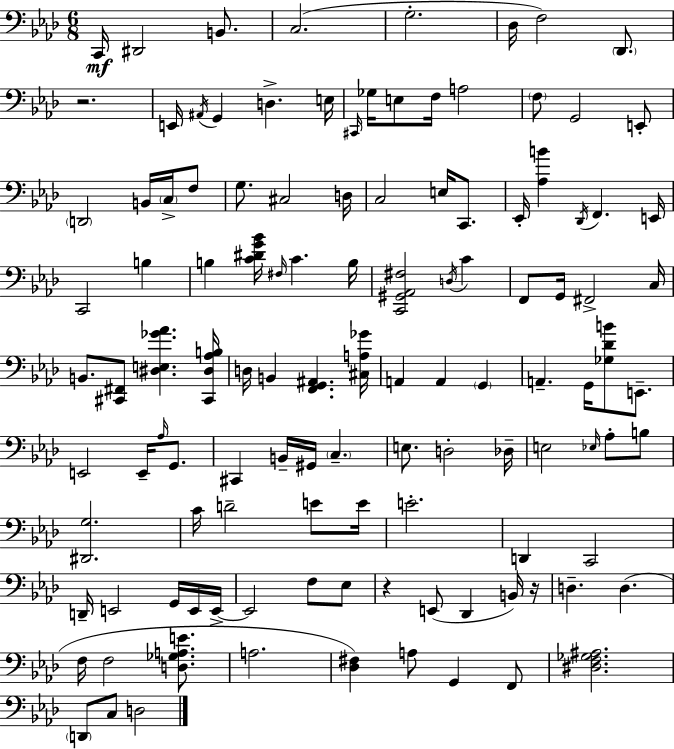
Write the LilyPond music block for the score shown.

{
  \clef bass
  \numericTimeSignature
  \time 6/8
  \key aes \major
  c,16\mf dis,2 b,8. | c2.( | g2.-. | des16 f2) \parenthesize des,8. | \break r2. | e,16 \acciaccatura { ais,16 } g,4 d4.-> e16 | \grace { cis,16 } ges16 e8 f16 a2 | \parenthesize f8 g,2 e,8-. | \break \parenthesize d,2 b,16 \parenthesize c16-> f8 | g8. cis2 d16 | c2 e16 c,8. | ees,16-. <aes b'>4 \acciaccatura { des,16 } f,4. e,16 | \break c,2 b4 | b4 <c' dis' g' bes'>16 \grace { fis16 } c'4. b16 | <c, gis, aes, fis>2 \acciaccatura { d16 } c'4 | f,8 g,16 fis,2-> c16 | \break b,8. <cis, fis,>8 <dis e ges' aes'>4. <cis, dis aes b>16 | d16 b,4 <f, g, ais,>4. <cis a ges'>16 | a,4 a,4 \parenthesize g,4 | a,4.-- g,16 <ges des' b'>8 e,8.-- | \break e,2 e,16-- \grace { aes16 } g,8. | cis,4 b,16-- gis,16 \parenthesize c4.-- | e8. d2-. des16-- | e2 \grace { ees16 } aes8-. b8 | \break <dis, g>2. | c'16 d'2-- e'8 e'16 | e'2.-. | d,4 c,2 | \break d,16-- e,2 g,16 e,16 e,16->~ | e,2 f8 ees8 | r4 e,8( des,4 b,16) r16 | d4.-- d4.( | \break f16 f2 <d ges a e'>8. | a2. | <des fis>4) a8 g,4 f,8 | <dis f ges ais>2. | \break \parenthesize d,8 c8 d2 | \bar "|."
}